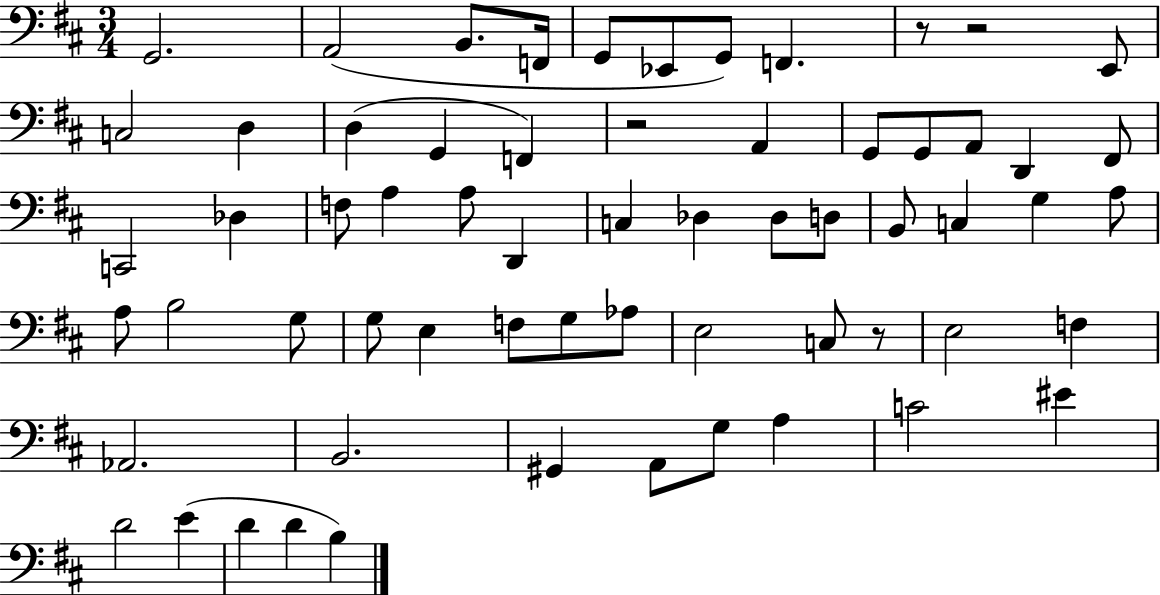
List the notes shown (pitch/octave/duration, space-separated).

G2/h. A2/h B2/e. F2/s G2/e Eb2/e G2/e F2/q. R/e R/h E2/e C3/h D3/q D3/q G2/q F2/q R/h A2/q G2/e G2/e A2/e D2/q F#2/e C2/h Db3/q F3/e A3/q A3/e D2/q C3/q Db3/q Db3/e D3/e B2/e C3/q G3/q A3/e A3/e B3/h G3/e G3/e E3/q F3/e G3/e Ab3/e E3/h C3/e R/e E3/h F3/q Ab2/h. B2/h. G#2/q A2/e G3/e A3/q C4/h E#4/q D4/h E4/q D4/q D4/q B3/q